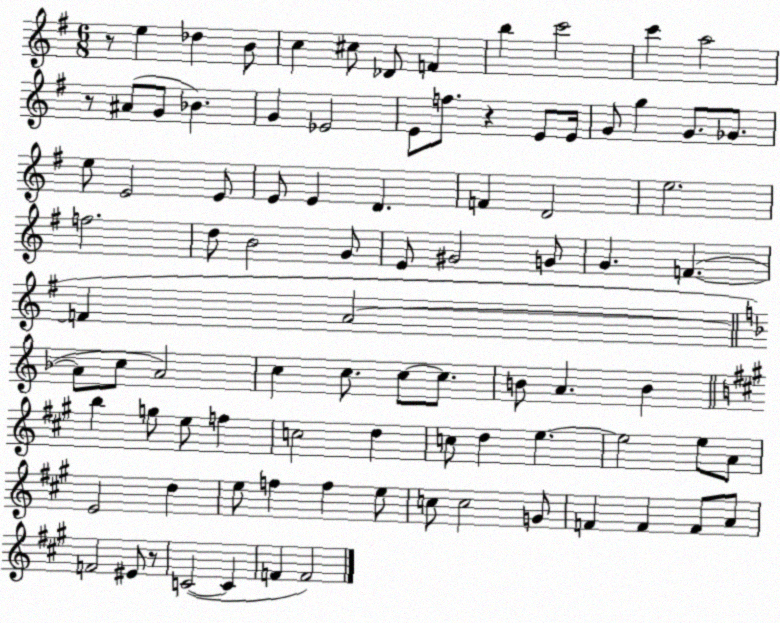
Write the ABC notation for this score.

X:1
T:
M:6/8
L:1/8
K:G
z e2 _d2 B | c2 ^c _D =F2 | b2 c'4 | c'2 a4 |
z (^A G _B3) | G2 _E4 | E =f3/2 z2 E E/2 | G g2 G3/2 _G3/2 |
e E4 E | E E2 D3 | =F2 D4 | e6 |
=f6 | d B4 G | E ^G4 =G | G3 (=F3- |
=F2 A4- ||
K:F
A c A4) | c2 c3/2 c- c3/2 | =B A3 =B2 ||
K:A
b2 =g e =f2 | =c4 d2 | =c d2 e3- | e4 e A |
E4 d2 | e =f2 =f2 e | =c =c4 =G | =F2 =F2 =F A |
=F4 ^E z | (=C4- =C2 | =F2 =F4) |]